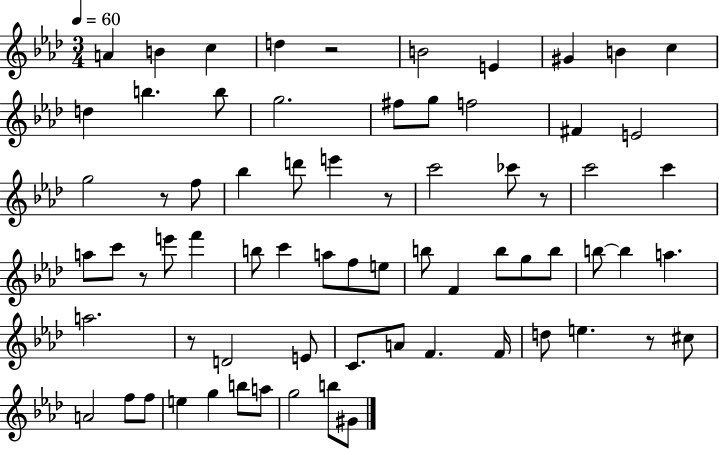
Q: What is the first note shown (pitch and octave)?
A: A4